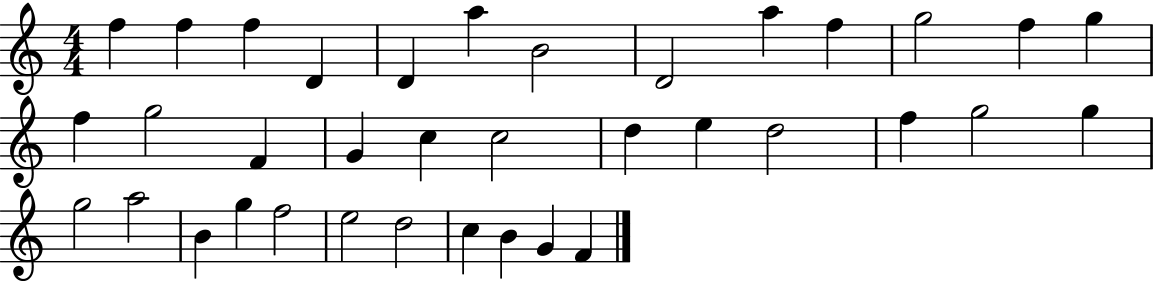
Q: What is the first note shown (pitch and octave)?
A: F5